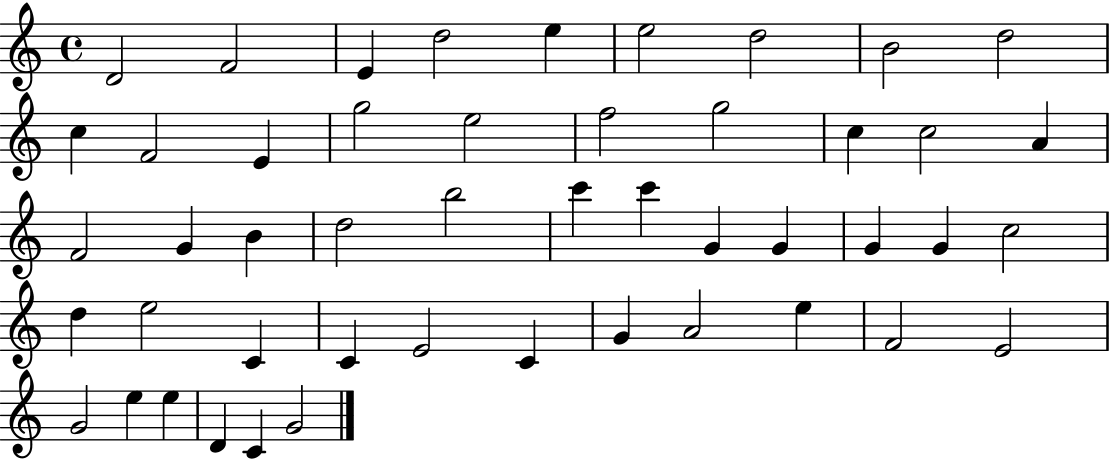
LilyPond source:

{
  \clef treble
  \time 4/4
  \defaultTimeSignature
  \key c \major
  d'2 f'2 | e'4 d''2 e''4 | e''2 d''2 | b'2 d''2 | \break c''4 f'2 e'4 | g''2 e''2 | f''2 g''2 | c''4 c''2 a'4 | \break f'2 g'4 b'4 | d''2 b''2 | c'''4 c'''4 g'4 g'4 | g'4 g'4 c''2 | \break d''4 e''2 c'4 | c'4 e'2 c'4 | g'4 a'2 e''4 | f'2 e'2 | \break g'2 e''4 e''4 | d'4 c'4 g'2 | \bar "|."
}